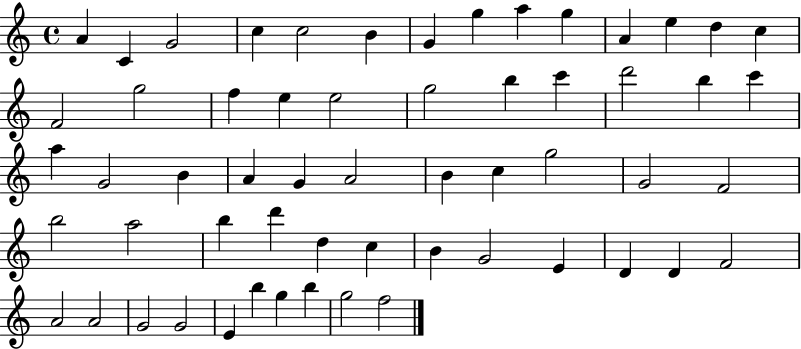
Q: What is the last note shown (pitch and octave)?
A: F5